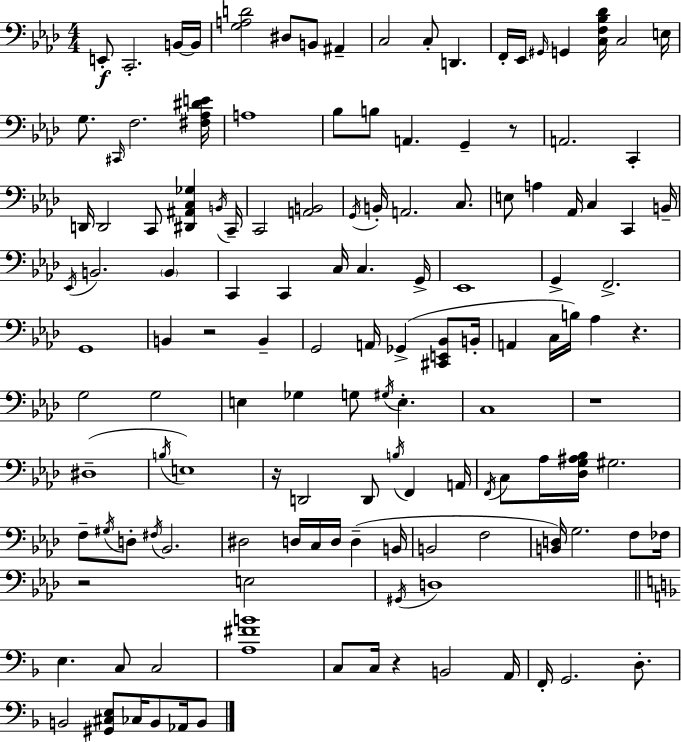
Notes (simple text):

E2/e C2/h. B2/s B2/s [G3,A3,D4]/h D#3/e B2/e A#2/q C3/h C3/e D2/q. F2/s Eb2/s {G#2/s} G2/q [C3,F3,Bb3,Db4]/s C3/h E3/s G3/e. {C#2/s} F3/h. [F#3,Ab3,D#4,E4]/s A3/w Bb3/e B3/e A2/q. G2/q R/e A2/h. C2/q D2/s D2/h C2/e [D#2,A#2,C3,Gb3]/q {B2/s} C2/s C2/h [A2,B2]/h {G2/s} B2/s A2/h. C3/e. E3/e A3/q Ab2/s C3/q C2/q B2/s {Eb2/s} B2/h. B2/q C2/q C2/q C3/s C3/q. G2/s Eb2/w G2/q F2/h. G2/w B2/q R/h B2/q G2/h A2/s Gb2/q [C#2,E2,Bb2]/e B2/s A2/q C3/s B3/s Ab3/q R/q. G3/h G3/h E3/q Gb3/q G3/e {G#3/s} E3/q. C3/w R/w D#3/w {B3/s} E3/w R/s D2/h D2/e {B3/s} F2/q A2/s {F2/s} C3/e Ab3/s [Db3,G3,A#3,Bb3]/s G#3/h. F3/e {G#3/s} D3/e {F#3/s} Bb2/h. D#3/h D3/s C3/s D3/s D3/q B2/s B2/h F3/h [B2,D3]/s G3/h. F3/e Fb3/s R/h E3/h {G#2/s} D3/w E3/q. C3/e C3/h [A3,F#4,B4]/w C3/e C3/s R/q B2/h A2/s F2/s G2/h. D3/e. B2/h [G#2,C#3,E3]/e Cb3/s B2/e Ab2/s B2/e